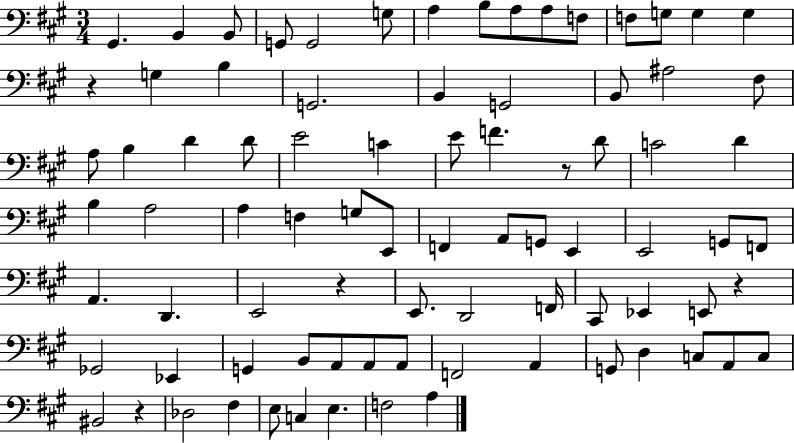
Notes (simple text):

G#2/q. B2/q B2/e G2/e G2/h G3/e A3/q B3/e A3/e A3/e F3/e F3/e G3/e G3/q G3/q R/q G3/q B3/q G2/h. B2/q G2/h B2/e A#3/h F#3/e A3/e B3/q D4/q D4/e E4/h C4/q E4/e F4/q. R/e D4/e C4/h D4/q B3/q A3/h A3/q F3/q G3/e E2/e F2/q A2/e G2/e E2/q E2/h G2/e F2/e A2/q. D2/q. E2/h R/q E2/e. D2/h F2/s C#2/e Eb2/q E2/e R/q Gb2/h Eb2/q G2/q B2/e A2/e A2/e A2/e F2/h A2/q G2/e D3/q C3/e A2/e C3/e B#2/h R/q Db3/h F#3/q E3/e C3/q E3/q. F3/h A3/q